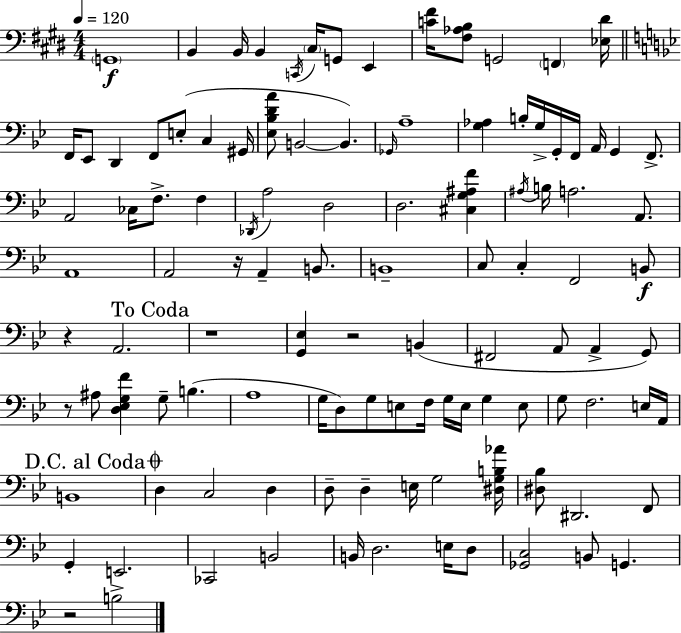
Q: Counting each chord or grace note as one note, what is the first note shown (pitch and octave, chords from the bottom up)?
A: G2